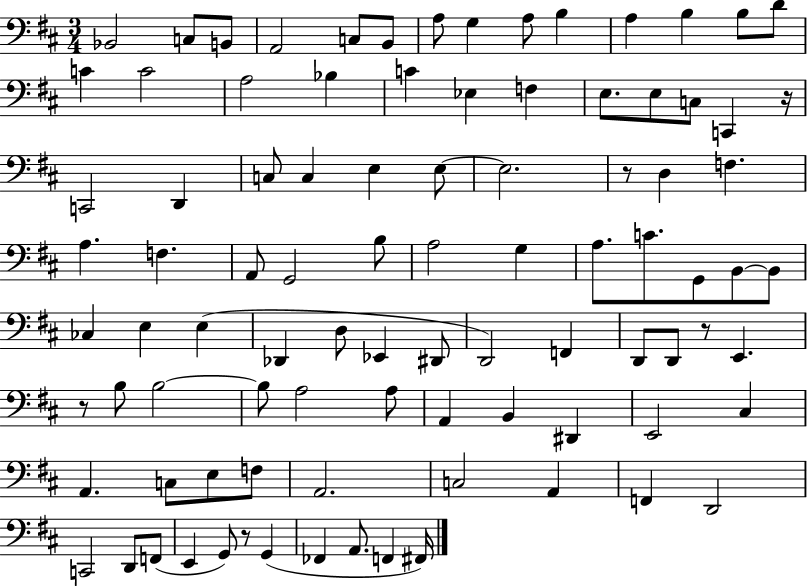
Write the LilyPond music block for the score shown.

{
  \clef bass
  \numericTimeSignature
  \time 3/4
  \key d \major
  bes,2 c8 b,8 | a,2 c8 b,8 | a8 g4 a8 b4 | a4 b4 b8 d'8 | \break c'4 c'2 | a2 bes4 | c'4 ees4 f4 | e8. e8 c8 c,4 r16 | \break c,2 d,4 | c8 c4 e4 e8~ | e2. | r8 d4 f4. | \break a4. f4. | a,8 g,2 b8 | a2 g4 | a8. c'8. g,8 b,8~ b,8 | \break ces4 e4 e4( | des,4 d8 ees,4 dis,8 | d,2) f,4 | d,8 d,8 r8 e,4. | \break r8 b8 b2~ | b8 a2 a8 | a,4 b,4 dis,4 | e,2 cis4 | \break a,4. c8 e8 f8 | a,2. | c2 a,4 | f,4 d,2 | \break c,2 d,8 f,8( | e,4 g,8) r8 g,4( | fes,4 a,8. f,4 fis,16) | \bar "|."
}